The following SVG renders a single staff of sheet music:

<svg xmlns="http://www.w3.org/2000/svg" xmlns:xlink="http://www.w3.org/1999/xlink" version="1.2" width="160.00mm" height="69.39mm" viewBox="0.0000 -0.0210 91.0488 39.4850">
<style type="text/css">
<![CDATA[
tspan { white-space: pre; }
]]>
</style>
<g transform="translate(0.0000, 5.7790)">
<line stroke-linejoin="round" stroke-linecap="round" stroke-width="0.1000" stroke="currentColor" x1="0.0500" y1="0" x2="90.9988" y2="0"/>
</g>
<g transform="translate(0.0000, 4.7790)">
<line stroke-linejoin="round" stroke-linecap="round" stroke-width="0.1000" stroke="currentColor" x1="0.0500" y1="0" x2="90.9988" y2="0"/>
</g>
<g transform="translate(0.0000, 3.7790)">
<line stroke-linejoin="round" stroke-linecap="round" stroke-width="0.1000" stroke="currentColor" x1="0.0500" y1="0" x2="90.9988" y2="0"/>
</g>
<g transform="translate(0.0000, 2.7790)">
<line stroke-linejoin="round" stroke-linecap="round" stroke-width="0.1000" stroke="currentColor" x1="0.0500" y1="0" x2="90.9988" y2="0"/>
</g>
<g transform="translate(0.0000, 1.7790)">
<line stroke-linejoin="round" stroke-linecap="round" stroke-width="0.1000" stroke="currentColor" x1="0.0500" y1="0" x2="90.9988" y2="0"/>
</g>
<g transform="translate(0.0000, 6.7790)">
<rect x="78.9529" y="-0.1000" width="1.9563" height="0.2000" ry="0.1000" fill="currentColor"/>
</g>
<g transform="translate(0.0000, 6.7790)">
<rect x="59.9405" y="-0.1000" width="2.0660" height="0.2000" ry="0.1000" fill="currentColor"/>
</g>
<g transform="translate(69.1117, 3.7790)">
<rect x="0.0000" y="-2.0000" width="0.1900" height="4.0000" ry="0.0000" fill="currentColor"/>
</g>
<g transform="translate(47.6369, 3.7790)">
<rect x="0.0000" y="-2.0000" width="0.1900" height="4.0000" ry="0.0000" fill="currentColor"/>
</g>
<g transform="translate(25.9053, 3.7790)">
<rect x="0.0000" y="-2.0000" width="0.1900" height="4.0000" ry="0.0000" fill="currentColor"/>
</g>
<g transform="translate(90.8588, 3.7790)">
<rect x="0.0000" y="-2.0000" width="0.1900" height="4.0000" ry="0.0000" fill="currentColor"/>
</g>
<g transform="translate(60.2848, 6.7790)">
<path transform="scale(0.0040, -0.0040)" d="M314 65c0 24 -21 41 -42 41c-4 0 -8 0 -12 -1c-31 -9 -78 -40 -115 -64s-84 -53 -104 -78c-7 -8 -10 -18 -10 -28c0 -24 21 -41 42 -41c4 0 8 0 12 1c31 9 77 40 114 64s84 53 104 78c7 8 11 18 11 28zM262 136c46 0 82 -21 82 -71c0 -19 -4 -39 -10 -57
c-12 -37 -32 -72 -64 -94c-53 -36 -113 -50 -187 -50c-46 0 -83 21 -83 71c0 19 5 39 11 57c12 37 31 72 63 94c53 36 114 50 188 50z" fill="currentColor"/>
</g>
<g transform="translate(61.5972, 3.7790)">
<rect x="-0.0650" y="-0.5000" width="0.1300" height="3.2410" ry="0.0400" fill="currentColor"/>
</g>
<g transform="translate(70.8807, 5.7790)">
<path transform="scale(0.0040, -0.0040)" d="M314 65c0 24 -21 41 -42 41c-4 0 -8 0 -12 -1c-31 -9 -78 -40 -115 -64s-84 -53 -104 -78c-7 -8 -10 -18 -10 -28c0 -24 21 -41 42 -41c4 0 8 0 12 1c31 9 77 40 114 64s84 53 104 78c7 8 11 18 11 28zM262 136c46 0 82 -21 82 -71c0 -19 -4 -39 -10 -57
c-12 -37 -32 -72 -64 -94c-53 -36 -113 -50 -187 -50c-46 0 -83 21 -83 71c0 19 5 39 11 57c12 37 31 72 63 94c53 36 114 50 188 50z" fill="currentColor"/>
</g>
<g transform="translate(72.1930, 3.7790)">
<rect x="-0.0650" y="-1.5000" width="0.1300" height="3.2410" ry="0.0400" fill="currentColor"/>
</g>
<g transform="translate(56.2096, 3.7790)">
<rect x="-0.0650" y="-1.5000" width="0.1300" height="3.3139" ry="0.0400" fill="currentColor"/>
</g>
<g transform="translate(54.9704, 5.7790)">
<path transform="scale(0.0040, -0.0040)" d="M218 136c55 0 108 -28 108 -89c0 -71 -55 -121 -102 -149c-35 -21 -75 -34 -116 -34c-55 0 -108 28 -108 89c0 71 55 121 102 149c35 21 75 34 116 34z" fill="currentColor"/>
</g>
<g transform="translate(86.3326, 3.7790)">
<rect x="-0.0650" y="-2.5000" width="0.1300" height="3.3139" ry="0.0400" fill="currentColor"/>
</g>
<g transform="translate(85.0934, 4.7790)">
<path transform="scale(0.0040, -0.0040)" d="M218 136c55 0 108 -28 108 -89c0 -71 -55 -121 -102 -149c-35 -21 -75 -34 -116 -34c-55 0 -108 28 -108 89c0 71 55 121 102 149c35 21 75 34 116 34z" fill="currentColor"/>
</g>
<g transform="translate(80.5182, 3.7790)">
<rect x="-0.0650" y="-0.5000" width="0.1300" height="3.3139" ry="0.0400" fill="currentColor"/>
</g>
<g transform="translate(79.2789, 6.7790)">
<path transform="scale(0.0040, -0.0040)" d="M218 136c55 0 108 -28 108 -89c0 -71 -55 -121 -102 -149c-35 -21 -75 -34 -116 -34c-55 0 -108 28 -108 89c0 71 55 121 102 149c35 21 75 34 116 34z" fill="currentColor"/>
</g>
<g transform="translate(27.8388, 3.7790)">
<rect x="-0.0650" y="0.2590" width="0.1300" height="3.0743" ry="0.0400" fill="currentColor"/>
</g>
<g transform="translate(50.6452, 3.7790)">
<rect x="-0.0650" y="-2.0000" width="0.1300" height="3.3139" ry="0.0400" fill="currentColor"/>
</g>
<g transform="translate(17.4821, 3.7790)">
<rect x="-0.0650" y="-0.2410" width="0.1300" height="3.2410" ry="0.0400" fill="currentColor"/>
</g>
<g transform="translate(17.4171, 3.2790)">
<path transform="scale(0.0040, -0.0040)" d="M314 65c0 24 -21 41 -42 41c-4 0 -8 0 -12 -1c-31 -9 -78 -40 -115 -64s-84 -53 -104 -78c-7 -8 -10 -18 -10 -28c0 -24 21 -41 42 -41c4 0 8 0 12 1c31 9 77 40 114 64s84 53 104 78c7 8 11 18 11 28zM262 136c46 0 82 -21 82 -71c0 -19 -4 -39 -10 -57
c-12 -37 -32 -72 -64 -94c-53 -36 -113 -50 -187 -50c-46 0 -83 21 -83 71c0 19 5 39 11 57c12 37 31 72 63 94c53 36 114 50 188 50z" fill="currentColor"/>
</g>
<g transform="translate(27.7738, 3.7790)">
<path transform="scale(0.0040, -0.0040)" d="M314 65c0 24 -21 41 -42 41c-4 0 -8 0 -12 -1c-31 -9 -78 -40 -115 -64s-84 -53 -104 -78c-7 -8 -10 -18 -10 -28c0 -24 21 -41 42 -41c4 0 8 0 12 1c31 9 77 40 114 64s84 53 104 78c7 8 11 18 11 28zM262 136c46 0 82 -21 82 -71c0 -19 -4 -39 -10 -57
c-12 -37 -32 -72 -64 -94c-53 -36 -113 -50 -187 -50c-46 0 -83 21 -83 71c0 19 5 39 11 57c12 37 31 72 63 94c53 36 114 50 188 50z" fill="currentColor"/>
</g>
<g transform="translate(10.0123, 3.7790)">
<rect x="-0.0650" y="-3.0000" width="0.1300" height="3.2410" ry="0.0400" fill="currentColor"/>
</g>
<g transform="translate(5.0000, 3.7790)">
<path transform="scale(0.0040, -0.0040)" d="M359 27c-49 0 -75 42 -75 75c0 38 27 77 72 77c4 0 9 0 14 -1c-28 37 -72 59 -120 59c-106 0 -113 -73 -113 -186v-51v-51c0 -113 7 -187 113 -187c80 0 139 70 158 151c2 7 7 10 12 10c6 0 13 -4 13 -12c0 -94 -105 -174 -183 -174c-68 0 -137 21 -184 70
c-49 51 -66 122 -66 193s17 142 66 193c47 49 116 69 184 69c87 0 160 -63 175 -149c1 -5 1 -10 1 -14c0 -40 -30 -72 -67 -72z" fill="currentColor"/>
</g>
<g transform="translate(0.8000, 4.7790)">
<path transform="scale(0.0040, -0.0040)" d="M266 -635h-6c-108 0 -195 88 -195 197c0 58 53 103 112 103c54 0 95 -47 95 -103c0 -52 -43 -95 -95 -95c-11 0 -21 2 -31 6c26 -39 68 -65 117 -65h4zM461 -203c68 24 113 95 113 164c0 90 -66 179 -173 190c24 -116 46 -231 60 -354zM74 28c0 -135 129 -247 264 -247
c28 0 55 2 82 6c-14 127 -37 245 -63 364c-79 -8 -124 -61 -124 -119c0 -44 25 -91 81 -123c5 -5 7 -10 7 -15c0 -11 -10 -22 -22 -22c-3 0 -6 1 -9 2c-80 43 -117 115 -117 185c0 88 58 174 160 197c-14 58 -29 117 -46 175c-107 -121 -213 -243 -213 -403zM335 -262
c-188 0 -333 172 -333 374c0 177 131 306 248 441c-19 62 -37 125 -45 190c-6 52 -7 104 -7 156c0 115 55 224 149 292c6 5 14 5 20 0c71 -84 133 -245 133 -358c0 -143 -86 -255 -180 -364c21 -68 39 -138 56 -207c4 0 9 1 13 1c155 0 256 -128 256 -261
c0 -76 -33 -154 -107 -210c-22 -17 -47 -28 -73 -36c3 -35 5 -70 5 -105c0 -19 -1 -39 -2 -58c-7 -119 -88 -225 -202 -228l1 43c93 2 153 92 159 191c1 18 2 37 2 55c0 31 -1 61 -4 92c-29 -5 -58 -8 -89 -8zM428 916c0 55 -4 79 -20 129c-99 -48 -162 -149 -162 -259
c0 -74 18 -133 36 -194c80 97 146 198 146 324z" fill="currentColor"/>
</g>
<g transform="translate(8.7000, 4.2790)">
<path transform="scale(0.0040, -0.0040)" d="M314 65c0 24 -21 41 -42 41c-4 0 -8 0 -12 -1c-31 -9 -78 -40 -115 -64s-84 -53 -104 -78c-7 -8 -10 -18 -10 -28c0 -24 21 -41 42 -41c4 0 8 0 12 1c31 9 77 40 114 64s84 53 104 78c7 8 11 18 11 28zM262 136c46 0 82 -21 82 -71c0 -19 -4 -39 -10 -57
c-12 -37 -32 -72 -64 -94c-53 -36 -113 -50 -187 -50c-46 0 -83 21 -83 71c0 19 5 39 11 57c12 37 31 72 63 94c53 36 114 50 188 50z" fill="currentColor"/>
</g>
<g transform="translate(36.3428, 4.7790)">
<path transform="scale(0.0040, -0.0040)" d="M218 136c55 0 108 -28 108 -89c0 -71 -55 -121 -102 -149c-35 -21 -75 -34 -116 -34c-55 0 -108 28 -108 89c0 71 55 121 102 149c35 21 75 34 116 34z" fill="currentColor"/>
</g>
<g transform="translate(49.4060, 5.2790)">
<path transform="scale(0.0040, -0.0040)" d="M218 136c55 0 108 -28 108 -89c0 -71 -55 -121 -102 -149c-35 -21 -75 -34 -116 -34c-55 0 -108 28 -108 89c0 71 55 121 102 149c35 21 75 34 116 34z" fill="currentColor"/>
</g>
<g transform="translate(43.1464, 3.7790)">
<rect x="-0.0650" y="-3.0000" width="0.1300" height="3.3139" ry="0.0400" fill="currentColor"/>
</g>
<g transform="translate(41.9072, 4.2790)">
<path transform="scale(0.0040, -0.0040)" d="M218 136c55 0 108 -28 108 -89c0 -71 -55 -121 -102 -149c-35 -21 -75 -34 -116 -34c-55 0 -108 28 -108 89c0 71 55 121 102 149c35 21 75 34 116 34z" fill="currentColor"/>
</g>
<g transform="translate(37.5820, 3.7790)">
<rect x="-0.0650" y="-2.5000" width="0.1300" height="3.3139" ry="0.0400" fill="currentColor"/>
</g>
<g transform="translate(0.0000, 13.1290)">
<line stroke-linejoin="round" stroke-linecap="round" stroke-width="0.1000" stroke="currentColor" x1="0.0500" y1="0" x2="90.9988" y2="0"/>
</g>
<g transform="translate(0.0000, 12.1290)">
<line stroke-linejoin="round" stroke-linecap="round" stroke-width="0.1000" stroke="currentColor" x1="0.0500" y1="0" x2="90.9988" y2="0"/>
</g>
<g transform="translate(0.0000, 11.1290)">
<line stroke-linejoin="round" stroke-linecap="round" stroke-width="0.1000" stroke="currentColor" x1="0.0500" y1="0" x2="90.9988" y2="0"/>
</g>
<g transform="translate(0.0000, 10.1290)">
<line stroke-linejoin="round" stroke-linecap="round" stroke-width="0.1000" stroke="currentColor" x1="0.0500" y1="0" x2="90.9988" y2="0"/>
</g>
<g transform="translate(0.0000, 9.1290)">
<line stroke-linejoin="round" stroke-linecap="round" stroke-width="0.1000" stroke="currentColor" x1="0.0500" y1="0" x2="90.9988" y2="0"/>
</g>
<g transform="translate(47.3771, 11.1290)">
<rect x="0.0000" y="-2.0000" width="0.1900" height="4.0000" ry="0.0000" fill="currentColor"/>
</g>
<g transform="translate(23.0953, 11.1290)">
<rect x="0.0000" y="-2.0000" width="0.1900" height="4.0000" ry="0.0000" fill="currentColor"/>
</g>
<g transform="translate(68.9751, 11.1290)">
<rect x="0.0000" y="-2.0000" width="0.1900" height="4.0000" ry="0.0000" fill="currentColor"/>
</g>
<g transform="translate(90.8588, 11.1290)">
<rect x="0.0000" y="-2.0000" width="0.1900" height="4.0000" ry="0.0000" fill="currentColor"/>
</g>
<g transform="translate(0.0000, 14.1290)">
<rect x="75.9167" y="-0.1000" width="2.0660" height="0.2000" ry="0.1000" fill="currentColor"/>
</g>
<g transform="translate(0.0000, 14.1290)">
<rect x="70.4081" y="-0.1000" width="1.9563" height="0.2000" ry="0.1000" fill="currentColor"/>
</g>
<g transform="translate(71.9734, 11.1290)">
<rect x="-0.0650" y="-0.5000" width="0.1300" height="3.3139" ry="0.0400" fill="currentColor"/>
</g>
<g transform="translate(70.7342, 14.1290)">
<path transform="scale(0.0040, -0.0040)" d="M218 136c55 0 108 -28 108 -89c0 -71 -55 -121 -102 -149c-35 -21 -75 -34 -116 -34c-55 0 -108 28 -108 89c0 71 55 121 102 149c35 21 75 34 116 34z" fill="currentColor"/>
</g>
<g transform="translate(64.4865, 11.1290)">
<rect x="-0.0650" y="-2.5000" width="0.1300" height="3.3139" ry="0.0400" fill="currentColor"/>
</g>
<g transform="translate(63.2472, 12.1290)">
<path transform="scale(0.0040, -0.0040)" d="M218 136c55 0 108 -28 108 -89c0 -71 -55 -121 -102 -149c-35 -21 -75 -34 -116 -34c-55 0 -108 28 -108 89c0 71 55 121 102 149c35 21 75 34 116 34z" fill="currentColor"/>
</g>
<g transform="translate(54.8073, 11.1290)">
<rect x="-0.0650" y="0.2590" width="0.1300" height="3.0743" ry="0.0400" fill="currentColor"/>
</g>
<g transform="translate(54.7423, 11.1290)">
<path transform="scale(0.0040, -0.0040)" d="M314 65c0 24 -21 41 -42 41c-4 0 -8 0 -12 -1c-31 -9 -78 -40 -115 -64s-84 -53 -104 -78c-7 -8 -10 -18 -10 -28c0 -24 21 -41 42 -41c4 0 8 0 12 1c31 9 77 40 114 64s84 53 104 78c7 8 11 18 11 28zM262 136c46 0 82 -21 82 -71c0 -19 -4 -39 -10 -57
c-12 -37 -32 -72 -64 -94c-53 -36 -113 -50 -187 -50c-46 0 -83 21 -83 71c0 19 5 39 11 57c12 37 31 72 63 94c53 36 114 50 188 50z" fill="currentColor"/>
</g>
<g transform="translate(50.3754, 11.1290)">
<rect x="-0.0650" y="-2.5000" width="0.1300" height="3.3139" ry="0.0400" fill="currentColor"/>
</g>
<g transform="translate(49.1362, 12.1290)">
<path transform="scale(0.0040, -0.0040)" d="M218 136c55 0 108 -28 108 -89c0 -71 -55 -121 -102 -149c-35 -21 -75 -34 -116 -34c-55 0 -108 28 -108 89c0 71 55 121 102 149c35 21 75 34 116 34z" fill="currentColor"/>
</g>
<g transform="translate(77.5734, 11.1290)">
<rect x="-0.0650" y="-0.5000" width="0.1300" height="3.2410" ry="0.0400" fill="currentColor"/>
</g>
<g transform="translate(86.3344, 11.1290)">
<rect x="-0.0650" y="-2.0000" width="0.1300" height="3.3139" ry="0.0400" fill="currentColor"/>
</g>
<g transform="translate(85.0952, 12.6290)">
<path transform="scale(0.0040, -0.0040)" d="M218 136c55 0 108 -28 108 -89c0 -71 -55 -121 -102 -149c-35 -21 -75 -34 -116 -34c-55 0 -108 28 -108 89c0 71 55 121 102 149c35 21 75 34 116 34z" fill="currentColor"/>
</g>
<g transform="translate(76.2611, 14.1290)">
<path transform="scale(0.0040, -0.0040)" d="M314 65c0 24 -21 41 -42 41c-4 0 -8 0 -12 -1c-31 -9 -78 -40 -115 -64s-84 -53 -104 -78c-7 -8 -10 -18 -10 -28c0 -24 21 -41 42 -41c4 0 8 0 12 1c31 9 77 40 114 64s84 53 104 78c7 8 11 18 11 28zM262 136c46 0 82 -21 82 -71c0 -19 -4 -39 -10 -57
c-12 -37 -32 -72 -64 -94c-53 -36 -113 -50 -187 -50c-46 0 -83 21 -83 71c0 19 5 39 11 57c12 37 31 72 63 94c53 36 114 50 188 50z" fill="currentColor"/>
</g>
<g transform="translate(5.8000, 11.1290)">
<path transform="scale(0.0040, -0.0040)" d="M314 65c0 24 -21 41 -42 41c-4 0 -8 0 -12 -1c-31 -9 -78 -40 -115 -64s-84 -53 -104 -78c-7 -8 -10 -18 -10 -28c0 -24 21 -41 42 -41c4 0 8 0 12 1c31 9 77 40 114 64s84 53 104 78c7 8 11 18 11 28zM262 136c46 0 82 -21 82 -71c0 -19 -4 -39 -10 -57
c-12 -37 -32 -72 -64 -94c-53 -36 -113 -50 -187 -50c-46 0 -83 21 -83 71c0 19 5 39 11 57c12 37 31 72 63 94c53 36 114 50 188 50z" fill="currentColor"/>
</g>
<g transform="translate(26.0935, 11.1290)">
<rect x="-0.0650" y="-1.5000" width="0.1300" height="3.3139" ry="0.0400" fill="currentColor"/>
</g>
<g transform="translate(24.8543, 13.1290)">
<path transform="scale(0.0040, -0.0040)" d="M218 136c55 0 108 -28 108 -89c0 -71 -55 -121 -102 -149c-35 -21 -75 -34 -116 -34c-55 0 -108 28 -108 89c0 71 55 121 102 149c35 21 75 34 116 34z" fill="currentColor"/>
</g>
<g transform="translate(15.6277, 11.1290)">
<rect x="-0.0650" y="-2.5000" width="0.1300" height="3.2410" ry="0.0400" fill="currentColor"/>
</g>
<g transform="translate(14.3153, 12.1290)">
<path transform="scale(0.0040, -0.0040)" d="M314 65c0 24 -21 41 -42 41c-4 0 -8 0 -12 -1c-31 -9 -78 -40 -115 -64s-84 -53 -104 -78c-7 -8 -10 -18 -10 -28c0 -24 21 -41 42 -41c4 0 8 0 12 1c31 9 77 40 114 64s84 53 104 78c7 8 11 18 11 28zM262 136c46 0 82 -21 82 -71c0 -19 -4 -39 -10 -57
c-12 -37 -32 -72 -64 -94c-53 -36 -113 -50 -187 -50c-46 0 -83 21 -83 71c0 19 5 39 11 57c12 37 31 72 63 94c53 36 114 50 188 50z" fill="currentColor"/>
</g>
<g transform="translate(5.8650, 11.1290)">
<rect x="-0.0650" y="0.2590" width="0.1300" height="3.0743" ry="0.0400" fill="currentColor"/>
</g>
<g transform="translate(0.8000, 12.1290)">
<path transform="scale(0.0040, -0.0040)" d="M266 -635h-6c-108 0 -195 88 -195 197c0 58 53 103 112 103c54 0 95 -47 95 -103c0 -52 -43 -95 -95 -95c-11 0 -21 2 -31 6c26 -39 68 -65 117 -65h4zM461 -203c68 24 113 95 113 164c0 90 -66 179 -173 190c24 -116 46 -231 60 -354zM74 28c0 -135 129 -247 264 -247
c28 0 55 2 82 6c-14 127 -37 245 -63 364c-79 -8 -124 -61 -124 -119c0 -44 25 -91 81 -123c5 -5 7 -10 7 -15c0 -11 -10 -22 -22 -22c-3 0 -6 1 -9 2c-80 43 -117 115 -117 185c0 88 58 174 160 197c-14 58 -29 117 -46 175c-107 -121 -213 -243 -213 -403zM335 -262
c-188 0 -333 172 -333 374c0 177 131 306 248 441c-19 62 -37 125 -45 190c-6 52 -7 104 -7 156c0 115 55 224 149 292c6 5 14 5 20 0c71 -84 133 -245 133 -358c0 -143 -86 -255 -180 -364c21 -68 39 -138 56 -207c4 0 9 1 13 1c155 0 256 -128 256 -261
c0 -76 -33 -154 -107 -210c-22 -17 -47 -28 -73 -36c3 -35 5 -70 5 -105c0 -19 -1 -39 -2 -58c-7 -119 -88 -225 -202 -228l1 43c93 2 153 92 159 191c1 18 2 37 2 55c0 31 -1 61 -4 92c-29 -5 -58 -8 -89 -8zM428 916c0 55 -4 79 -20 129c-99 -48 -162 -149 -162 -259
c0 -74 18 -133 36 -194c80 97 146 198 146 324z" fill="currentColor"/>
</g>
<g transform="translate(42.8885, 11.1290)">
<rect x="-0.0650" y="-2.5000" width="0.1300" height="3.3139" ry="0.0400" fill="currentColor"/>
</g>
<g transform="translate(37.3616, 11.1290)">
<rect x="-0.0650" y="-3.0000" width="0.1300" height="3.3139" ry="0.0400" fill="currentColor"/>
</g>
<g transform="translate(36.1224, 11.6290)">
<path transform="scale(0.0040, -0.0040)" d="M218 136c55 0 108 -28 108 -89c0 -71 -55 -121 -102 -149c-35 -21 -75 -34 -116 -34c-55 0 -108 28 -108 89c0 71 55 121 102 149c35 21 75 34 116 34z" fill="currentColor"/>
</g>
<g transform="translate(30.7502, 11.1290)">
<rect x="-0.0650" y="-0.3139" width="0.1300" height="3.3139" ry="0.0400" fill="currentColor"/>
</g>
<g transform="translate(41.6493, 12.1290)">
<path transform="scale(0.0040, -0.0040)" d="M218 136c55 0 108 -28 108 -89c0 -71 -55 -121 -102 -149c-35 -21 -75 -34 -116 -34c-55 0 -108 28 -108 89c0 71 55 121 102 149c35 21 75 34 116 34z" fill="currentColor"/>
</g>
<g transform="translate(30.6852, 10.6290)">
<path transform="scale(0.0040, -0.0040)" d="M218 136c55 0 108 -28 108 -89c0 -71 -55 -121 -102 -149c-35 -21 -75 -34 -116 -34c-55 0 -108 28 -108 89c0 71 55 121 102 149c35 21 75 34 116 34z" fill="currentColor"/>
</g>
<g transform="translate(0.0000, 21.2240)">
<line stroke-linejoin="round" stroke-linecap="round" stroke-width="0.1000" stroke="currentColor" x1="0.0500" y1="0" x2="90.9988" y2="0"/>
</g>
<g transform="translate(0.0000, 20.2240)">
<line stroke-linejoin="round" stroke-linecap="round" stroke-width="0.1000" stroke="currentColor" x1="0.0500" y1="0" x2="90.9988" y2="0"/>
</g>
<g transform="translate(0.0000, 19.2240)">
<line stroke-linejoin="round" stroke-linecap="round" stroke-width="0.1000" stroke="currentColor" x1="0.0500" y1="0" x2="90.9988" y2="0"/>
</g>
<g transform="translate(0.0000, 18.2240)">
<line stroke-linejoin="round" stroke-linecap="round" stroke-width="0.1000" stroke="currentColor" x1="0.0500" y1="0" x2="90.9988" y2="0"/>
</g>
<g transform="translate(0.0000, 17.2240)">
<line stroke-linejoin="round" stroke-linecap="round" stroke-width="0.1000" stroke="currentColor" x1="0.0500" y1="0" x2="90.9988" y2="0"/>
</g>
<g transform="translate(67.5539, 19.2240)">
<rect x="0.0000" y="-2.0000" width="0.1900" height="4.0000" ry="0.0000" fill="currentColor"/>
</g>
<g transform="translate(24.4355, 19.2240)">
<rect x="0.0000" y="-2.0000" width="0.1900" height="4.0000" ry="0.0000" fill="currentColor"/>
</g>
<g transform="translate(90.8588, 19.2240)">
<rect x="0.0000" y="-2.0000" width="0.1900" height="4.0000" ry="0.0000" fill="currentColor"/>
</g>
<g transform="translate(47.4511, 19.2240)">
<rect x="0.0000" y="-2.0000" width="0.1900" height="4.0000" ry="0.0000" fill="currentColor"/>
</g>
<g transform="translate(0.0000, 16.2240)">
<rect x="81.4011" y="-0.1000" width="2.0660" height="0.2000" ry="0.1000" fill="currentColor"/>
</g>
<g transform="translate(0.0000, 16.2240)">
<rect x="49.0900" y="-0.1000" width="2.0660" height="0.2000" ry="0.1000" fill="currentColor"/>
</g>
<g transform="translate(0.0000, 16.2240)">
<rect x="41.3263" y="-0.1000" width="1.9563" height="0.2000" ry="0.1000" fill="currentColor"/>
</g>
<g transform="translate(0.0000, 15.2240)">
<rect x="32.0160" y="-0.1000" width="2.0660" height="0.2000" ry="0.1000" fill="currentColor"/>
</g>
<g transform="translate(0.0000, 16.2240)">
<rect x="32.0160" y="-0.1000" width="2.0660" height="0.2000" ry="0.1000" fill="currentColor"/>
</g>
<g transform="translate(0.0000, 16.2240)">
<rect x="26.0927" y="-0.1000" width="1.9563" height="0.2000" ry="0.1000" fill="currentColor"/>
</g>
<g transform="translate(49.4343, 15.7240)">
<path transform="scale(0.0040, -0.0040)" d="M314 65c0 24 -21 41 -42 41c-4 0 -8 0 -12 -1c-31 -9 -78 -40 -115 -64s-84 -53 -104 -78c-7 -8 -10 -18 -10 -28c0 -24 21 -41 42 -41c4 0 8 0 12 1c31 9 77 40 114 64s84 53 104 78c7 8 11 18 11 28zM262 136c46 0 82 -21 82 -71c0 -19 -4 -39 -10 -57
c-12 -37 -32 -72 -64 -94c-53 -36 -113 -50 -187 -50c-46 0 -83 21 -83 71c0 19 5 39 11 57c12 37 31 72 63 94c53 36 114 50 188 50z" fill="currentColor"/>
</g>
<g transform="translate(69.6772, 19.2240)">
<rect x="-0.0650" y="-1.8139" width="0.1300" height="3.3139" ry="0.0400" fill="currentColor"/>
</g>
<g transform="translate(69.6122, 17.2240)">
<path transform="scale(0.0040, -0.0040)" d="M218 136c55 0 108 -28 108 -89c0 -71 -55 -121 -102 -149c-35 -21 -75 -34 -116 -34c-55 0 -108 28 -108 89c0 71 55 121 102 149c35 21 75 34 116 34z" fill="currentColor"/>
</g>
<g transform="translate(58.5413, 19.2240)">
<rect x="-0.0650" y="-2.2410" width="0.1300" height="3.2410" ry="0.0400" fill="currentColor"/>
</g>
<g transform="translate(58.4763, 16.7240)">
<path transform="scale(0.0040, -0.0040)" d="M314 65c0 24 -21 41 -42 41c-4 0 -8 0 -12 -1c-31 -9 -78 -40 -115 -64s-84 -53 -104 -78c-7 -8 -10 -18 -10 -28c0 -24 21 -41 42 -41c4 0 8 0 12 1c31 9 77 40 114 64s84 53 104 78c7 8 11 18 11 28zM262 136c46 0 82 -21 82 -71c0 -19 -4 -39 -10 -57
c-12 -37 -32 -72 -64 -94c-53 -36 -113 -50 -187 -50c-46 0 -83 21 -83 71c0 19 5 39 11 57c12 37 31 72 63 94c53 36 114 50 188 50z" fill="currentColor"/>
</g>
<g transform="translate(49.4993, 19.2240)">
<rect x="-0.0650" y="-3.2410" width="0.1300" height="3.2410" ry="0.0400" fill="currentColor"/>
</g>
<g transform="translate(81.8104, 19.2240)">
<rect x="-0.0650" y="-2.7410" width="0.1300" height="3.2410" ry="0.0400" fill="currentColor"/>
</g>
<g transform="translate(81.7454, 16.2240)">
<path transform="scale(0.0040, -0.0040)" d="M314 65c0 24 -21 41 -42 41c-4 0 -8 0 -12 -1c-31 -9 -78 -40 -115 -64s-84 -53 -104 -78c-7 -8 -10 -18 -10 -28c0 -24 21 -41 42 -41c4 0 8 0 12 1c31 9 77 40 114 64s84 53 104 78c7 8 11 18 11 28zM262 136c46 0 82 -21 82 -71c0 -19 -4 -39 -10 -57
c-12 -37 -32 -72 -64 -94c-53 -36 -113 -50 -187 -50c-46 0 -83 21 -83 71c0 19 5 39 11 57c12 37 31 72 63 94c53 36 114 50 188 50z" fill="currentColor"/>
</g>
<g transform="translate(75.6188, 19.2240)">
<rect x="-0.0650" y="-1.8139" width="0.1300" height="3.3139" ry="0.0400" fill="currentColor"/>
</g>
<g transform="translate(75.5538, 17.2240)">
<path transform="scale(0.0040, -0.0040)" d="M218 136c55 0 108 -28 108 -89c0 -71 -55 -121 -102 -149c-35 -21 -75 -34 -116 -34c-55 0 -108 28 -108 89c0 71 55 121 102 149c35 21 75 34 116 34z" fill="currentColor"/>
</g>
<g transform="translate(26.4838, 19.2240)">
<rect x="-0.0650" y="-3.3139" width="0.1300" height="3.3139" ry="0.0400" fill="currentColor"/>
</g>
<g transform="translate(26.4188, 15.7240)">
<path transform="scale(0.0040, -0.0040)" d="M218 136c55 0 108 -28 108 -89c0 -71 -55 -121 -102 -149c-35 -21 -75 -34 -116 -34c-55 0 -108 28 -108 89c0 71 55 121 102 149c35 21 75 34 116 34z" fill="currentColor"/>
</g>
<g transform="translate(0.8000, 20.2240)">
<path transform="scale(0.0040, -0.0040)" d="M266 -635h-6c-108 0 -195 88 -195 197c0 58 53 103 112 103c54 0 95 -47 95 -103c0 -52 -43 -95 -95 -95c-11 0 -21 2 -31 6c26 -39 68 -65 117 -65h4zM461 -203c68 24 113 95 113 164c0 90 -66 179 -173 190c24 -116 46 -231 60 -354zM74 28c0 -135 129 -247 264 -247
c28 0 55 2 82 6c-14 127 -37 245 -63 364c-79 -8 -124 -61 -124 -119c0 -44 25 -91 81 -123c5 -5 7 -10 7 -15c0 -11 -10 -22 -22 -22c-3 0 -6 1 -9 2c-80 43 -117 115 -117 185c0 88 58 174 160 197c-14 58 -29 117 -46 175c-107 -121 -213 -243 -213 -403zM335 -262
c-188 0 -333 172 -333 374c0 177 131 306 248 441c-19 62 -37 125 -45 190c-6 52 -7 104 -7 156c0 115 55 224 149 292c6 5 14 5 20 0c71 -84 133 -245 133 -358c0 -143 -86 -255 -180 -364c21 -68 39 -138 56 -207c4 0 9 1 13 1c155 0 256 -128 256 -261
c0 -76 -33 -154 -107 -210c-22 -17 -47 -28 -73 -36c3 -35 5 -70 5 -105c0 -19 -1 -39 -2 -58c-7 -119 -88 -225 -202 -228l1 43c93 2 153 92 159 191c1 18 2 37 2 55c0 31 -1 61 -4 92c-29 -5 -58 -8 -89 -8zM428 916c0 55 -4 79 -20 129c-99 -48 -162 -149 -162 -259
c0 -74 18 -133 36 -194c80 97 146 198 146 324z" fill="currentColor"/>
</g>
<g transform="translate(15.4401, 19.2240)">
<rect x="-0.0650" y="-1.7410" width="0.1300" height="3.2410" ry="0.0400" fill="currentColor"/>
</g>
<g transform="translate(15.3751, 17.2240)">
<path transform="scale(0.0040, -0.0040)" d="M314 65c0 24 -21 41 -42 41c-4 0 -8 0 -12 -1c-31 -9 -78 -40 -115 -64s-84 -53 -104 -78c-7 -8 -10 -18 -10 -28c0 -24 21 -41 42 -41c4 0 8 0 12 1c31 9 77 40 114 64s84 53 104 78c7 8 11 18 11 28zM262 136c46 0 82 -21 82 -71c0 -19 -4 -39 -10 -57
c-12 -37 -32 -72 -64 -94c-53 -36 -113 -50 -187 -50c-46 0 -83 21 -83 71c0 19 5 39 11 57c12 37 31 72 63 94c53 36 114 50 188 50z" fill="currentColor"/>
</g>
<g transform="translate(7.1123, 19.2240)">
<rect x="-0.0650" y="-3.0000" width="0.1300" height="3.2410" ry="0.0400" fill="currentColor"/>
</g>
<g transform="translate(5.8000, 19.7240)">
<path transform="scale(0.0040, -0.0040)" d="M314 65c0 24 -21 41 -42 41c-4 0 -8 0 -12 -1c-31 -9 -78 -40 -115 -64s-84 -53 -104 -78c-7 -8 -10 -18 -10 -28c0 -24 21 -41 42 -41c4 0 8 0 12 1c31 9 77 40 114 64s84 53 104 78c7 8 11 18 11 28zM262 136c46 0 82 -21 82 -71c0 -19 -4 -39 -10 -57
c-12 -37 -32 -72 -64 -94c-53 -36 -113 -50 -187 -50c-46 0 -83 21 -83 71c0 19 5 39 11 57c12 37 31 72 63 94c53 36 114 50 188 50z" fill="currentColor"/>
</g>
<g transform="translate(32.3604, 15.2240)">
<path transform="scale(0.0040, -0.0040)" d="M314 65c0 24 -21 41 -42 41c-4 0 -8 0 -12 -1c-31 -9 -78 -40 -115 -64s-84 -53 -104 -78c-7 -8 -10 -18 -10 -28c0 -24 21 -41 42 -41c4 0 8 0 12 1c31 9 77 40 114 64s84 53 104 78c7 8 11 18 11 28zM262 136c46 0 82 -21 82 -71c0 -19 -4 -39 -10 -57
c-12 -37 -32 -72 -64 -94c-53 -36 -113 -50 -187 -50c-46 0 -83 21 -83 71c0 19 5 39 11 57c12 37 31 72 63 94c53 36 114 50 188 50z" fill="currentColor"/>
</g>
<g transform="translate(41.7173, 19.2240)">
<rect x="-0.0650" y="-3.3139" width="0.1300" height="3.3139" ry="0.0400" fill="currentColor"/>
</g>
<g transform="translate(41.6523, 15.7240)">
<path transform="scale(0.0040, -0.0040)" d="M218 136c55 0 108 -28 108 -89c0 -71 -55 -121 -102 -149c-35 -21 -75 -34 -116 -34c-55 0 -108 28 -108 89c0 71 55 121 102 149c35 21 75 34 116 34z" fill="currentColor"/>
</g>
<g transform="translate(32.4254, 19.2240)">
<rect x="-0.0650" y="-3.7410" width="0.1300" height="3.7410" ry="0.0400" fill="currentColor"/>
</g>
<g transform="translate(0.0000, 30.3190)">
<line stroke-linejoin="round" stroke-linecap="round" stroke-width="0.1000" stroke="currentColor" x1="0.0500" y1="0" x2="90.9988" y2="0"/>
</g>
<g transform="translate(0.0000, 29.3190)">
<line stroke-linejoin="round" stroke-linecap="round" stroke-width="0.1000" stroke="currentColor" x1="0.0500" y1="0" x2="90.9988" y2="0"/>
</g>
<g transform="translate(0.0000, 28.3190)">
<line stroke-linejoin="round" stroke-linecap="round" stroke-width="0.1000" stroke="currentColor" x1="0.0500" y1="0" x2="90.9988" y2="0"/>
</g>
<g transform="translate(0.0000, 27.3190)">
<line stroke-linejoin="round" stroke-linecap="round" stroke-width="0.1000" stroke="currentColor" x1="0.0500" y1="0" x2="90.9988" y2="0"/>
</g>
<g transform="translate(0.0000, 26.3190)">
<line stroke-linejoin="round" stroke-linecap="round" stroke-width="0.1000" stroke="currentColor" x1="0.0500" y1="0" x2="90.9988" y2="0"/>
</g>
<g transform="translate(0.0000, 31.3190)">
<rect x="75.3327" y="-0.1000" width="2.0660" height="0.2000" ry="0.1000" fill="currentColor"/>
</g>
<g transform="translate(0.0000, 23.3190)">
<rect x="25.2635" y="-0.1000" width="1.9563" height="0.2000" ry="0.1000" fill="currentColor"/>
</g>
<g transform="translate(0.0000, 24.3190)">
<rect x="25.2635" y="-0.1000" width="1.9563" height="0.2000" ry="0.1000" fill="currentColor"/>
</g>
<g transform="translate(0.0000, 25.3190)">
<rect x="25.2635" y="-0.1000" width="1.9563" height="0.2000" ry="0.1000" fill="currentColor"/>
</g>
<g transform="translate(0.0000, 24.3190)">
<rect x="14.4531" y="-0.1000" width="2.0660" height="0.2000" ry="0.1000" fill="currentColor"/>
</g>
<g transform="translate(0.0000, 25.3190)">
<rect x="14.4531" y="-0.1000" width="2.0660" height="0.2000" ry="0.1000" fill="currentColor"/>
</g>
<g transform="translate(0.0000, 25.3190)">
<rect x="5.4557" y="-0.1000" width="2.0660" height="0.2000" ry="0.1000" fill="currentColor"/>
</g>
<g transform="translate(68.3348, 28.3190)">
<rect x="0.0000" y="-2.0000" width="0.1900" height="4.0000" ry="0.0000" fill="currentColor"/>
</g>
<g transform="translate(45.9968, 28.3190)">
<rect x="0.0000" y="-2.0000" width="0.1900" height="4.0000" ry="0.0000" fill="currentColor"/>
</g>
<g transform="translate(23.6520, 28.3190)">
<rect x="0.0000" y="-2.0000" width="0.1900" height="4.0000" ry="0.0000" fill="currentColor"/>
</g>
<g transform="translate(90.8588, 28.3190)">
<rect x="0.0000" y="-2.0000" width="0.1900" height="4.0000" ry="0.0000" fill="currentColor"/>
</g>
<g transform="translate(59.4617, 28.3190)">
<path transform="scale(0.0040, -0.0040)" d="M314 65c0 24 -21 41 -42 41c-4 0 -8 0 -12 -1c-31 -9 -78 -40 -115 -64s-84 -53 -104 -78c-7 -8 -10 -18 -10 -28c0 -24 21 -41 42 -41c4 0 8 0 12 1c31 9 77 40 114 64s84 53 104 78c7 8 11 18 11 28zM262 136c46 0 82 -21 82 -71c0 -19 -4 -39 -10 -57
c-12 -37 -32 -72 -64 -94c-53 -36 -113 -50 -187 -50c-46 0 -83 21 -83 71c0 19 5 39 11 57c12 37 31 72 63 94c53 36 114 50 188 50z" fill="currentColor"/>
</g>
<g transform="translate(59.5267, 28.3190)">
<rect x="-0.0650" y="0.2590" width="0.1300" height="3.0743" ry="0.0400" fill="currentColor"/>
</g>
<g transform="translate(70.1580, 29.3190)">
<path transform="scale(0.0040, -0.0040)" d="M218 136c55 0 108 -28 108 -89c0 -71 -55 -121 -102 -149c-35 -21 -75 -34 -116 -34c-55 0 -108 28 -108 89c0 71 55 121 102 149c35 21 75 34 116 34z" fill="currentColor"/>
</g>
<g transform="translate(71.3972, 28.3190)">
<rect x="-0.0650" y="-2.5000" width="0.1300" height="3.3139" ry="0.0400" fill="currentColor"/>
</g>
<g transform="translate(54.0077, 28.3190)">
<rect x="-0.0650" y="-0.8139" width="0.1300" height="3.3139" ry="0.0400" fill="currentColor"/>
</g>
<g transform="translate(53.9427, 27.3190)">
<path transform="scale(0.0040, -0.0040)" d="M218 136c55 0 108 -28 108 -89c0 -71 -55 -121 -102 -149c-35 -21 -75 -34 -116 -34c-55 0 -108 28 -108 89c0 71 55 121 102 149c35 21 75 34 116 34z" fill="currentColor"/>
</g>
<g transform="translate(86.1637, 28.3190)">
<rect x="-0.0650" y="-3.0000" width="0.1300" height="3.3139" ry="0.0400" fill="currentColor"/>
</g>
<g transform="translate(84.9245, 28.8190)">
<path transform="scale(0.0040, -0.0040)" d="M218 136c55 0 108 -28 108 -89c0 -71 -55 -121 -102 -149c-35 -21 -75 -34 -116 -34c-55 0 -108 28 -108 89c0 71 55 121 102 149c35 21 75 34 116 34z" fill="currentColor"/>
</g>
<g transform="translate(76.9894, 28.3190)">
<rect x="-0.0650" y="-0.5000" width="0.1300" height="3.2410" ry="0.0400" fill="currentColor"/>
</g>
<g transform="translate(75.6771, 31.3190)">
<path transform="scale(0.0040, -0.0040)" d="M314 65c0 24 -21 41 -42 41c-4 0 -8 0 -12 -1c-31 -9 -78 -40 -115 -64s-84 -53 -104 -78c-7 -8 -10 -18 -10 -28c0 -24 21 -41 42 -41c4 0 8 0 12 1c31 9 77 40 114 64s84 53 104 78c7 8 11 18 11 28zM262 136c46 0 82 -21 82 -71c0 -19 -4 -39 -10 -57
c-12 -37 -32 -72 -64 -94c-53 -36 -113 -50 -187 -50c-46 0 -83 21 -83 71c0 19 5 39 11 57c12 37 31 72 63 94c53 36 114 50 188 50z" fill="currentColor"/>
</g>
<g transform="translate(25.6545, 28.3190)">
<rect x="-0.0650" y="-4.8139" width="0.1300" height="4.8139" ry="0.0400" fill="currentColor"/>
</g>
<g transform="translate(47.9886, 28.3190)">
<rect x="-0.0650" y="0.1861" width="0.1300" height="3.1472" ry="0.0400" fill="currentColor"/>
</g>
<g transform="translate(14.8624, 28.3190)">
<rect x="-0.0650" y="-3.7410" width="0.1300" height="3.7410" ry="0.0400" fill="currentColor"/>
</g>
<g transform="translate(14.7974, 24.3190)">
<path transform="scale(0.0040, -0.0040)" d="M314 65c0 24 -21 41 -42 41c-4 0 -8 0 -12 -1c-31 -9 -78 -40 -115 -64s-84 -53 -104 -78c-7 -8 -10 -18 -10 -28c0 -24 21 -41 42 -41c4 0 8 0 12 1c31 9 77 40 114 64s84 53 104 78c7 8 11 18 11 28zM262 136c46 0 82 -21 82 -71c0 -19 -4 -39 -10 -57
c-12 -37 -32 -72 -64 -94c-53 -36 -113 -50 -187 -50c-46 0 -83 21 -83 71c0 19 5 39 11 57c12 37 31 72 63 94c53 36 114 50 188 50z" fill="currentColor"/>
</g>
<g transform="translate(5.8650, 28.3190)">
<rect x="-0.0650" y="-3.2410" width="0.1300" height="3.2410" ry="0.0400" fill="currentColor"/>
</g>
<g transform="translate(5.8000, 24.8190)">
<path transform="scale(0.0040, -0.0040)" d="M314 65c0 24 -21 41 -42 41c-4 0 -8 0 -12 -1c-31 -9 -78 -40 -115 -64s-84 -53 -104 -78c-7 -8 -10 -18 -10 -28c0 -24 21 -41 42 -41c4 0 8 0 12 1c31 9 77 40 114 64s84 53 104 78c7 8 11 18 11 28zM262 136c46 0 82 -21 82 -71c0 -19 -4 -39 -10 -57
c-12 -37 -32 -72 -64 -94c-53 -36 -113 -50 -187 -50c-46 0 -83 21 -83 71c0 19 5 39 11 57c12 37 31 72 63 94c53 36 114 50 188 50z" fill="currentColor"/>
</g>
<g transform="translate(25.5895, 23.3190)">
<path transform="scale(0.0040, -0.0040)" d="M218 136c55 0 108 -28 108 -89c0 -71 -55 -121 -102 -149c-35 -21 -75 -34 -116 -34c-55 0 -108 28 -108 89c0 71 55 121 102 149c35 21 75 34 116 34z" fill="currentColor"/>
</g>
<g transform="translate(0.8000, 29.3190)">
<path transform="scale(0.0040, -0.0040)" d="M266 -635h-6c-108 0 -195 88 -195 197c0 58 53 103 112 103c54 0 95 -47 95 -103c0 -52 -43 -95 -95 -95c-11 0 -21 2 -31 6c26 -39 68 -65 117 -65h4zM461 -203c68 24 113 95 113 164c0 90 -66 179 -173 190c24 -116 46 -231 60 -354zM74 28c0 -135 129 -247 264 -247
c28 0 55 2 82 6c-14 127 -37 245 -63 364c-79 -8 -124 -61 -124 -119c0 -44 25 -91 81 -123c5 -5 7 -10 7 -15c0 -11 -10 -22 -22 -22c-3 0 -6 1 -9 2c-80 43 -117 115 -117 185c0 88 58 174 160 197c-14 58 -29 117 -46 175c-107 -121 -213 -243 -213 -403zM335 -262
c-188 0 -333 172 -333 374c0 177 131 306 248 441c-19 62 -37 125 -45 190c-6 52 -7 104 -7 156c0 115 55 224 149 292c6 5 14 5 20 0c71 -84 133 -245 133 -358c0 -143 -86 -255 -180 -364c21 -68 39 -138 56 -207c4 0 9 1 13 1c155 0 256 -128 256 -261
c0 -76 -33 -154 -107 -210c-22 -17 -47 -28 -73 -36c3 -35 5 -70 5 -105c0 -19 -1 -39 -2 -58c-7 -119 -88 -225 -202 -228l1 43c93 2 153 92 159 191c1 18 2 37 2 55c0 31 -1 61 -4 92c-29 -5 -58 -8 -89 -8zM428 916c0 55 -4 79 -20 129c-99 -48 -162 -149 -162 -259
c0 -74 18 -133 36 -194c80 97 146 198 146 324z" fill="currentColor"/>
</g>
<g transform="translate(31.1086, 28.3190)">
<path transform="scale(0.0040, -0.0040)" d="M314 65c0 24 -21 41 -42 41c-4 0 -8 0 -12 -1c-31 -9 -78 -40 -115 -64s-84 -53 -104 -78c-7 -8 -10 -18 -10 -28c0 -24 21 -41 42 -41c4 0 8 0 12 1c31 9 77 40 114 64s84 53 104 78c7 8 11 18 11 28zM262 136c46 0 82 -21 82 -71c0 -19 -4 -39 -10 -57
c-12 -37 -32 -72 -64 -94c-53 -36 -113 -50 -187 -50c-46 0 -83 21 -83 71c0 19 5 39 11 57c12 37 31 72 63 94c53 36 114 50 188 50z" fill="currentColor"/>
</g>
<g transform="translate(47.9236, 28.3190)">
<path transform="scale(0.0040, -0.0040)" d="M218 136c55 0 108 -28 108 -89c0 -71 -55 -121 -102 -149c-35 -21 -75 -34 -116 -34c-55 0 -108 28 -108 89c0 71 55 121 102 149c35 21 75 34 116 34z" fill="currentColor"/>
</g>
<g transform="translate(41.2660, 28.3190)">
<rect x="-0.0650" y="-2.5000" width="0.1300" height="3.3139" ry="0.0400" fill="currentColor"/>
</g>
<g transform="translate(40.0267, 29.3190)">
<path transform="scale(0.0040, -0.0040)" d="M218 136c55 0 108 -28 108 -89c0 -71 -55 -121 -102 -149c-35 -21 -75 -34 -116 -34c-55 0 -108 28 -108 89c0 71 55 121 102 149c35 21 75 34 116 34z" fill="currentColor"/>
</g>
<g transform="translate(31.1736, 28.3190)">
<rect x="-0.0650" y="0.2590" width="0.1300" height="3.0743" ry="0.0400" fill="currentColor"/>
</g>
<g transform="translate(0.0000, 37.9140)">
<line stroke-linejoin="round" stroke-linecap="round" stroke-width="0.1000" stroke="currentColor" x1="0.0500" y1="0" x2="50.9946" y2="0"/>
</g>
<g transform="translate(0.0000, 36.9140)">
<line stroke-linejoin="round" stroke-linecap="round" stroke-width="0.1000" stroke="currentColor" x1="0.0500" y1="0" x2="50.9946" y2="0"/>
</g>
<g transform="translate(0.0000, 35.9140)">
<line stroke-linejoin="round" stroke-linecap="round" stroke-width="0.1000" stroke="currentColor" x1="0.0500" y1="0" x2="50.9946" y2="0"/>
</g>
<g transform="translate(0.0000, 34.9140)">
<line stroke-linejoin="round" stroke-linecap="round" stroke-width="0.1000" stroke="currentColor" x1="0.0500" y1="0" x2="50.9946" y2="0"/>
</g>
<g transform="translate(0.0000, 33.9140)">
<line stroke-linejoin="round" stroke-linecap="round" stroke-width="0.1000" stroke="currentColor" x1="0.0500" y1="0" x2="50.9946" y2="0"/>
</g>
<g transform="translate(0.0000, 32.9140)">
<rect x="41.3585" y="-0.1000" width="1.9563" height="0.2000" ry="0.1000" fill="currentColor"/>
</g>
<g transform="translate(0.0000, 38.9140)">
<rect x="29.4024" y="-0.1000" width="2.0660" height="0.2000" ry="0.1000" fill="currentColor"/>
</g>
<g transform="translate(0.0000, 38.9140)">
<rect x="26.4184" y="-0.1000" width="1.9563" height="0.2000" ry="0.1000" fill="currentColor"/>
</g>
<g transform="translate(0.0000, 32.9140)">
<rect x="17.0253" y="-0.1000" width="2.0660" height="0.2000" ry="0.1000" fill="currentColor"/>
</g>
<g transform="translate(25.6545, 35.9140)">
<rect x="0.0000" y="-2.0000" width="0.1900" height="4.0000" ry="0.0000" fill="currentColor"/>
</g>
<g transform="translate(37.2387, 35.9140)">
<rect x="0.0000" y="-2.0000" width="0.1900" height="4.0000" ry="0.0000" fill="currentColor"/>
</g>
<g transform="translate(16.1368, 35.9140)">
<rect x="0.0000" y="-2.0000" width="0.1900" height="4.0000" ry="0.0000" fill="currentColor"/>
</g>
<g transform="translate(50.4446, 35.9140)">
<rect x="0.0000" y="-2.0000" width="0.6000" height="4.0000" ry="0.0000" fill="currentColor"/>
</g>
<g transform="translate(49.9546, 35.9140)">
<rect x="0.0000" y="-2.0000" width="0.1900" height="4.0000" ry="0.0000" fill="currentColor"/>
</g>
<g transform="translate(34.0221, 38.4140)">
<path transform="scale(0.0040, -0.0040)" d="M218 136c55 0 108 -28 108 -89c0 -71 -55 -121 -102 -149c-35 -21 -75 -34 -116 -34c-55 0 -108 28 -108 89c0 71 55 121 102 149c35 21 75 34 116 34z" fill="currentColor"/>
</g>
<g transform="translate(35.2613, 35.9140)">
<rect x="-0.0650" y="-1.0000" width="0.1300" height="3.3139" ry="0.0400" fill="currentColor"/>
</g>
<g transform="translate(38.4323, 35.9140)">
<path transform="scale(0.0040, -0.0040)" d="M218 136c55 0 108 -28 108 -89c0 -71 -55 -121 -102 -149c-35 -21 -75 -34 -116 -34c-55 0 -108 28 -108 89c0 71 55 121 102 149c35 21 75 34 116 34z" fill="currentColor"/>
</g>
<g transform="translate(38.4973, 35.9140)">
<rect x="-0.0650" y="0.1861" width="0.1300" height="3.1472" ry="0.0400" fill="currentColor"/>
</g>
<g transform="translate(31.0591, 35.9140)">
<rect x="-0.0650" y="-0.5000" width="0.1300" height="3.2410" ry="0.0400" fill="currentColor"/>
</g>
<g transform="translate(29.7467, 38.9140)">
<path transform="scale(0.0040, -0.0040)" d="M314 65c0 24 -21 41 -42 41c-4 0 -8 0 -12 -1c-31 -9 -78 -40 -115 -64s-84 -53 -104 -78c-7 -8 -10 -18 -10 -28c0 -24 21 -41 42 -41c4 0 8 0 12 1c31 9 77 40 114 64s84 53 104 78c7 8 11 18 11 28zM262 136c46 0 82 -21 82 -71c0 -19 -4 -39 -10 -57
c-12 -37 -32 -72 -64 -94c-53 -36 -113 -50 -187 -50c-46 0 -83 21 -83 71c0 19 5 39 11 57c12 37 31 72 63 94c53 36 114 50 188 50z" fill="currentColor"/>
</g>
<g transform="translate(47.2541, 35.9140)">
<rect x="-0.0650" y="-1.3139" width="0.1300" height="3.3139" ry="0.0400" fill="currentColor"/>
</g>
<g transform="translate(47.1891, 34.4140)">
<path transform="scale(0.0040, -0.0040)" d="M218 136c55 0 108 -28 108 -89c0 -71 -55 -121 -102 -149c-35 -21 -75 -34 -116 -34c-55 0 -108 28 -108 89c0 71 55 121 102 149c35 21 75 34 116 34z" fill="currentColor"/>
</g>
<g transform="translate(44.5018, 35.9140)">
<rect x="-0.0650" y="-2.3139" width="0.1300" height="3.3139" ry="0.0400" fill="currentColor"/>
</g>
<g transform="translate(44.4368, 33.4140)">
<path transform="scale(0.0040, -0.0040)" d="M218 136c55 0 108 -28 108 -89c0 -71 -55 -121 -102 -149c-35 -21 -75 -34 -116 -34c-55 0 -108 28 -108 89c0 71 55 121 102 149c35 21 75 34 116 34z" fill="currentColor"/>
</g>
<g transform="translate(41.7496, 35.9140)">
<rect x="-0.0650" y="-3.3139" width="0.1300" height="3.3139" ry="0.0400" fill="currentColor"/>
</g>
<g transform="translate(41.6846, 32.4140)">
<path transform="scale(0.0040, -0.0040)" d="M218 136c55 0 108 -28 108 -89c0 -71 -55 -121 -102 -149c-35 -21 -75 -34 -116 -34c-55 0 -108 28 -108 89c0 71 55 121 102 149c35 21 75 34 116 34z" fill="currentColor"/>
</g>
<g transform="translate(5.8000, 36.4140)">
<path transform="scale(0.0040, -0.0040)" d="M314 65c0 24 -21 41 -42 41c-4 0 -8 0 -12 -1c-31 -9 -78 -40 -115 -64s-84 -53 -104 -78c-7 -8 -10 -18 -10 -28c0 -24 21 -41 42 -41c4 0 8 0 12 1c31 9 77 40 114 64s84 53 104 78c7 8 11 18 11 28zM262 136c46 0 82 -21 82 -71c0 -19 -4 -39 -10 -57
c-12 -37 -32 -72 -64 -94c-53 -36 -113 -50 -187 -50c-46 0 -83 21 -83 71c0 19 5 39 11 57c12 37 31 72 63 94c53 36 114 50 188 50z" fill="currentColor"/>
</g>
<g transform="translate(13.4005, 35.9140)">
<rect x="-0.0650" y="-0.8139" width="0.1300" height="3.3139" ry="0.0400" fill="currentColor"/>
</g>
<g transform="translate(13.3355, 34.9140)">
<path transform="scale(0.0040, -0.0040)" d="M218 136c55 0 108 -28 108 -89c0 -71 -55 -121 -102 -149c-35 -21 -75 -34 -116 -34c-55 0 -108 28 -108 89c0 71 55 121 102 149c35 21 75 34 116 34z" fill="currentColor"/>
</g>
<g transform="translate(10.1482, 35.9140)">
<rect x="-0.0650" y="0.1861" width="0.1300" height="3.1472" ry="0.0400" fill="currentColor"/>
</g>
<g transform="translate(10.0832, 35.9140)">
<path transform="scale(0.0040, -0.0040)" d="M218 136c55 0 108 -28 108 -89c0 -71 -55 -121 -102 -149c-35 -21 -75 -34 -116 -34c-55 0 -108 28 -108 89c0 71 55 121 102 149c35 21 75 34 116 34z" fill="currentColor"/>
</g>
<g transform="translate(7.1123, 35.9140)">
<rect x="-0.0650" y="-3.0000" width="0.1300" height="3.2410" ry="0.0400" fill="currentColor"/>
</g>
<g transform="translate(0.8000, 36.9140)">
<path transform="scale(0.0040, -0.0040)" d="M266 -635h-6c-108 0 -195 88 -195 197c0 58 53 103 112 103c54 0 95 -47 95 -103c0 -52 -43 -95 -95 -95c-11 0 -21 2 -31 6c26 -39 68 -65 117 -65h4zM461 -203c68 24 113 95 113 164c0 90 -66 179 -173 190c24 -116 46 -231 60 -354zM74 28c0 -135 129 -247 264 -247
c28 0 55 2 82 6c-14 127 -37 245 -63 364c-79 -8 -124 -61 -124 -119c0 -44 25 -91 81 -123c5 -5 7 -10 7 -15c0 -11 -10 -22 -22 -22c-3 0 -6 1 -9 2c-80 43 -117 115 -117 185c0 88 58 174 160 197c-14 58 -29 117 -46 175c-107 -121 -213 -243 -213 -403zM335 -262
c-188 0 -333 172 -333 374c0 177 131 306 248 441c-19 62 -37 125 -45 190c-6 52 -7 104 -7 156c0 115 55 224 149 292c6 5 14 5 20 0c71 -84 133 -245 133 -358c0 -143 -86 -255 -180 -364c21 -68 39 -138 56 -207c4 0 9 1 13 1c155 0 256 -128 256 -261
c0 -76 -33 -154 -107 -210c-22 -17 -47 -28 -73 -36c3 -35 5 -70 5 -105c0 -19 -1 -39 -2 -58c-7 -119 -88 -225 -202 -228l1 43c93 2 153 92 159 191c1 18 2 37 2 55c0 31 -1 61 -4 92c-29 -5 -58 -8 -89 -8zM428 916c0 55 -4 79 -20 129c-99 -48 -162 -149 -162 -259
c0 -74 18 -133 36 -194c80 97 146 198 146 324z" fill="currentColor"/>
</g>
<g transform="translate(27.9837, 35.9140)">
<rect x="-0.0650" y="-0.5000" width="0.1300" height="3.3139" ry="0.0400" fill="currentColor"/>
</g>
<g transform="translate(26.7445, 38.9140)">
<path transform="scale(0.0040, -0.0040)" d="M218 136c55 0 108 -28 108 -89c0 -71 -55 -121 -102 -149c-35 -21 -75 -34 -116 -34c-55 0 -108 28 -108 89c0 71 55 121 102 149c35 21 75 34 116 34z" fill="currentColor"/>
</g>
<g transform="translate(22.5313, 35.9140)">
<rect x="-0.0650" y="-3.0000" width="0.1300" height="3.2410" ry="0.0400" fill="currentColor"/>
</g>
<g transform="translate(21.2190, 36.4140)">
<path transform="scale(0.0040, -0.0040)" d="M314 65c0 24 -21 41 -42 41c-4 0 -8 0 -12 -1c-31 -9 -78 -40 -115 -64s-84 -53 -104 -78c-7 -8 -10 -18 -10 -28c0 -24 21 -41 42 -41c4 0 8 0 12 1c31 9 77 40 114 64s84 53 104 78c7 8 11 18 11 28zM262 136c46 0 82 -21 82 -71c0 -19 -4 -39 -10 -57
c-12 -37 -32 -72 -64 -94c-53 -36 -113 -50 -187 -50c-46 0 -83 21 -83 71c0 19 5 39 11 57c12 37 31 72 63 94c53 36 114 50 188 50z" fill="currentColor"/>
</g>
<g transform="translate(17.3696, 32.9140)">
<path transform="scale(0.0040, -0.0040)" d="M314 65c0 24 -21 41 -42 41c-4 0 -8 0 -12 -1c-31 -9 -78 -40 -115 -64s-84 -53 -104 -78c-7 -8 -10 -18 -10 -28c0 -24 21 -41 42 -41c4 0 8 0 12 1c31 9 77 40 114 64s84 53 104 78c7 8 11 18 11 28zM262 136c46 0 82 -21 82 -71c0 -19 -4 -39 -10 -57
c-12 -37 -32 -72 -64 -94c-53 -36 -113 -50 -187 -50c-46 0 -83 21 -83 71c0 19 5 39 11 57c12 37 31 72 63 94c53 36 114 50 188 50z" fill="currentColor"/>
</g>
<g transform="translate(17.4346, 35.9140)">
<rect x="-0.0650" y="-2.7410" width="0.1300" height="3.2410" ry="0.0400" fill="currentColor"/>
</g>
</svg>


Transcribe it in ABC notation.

X:1
T:
M:C
L:1/8
K:C
A4 c4 | B4 G2 A2 | F2 E2 C4 | E4 C2 G2 |
B4 G4 | E2 c2 A2 G2 | G2 B4 G2 | C2 C4 F2 |
A4 f4 | b2 c'4 b2 | b4 g4 | f2 f2 a4 |
b4 c'4 | e'2 B4 G2 | B2 d2 B4 | G2 C4 A2 |
A4 B2 d2 | a4 A4 | C2 C4 D2 | B2 b2 g2 e2 |]